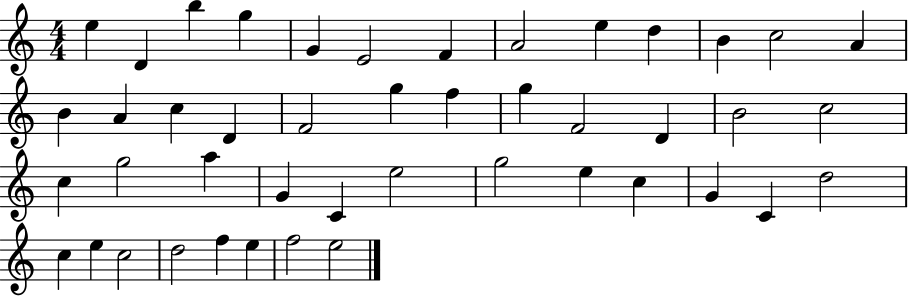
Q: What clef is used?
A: treble